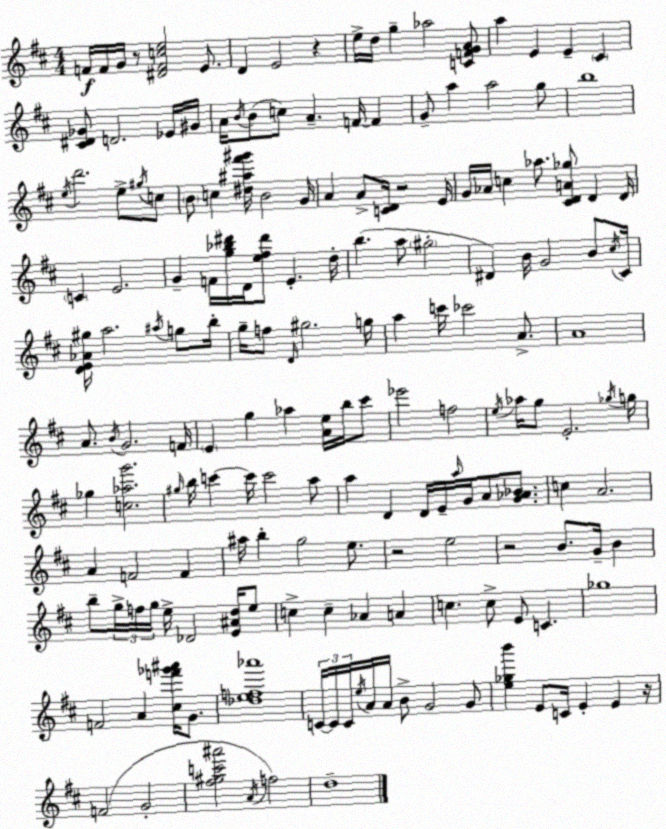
X:1
T:
M:4/4
L:1/8
K:D
!f!=F/2 =F/2 G/2 z [^D=F=ce]4 E3/2 | D2 E4 z2 | !accent!e/2 d/2 !tenuto!g2 _a4 [=C=FG=A] | a2 E2 !tenuto!E2 C2 |
[C^D_G] =D6 _E/2 ^G/2 | A/2 {/B/2} (B =c) !tenuto!A3 =F/2- =F2 | !tenuto!G a2 a4 g | b8 |
{/e/2} d'6 !accent!e {/^g/2} =c | B =c2 [^d^af'^g']/2 B4 =G/2 | A2 !accent!A [=CD]/2 z4 E/2 | G/2 _A/2 =c2 _a3/2 [^CD=A_g] D2 D/2 |
=C2 E6 | !tenuto!G2 =F/2 [g_b^d']/2 =D/2 [e^f^d'] .E3 .=d/2 | (b3 a .^g4 | ^D2) B/2 G4 B {/c/2} C/2 |
[DE_A^g]/2 =a6 {/^a/2} =g .b/2 | !tenuto!g/2 =f {D/2} ^g6 =g/2 | a2 =c'/2 _c'4 !accent!A3/2 | A8 |
A3/2 {/B/2} G6 =F/2 | E2 g2 _a2 [=Ae]/2 b/2 c' | _e'4 =f4 | {/e/2} _a/2 g .E6 {/_g/2} =g/2 |
_g2 [=c_a=g']6 | {^g/2} b/2 =c'2- =c'/2 =c'4 a | a2 D2 D/2 !tenuto!E/2 {a/2} G/2 A [G_A_B]3/2 | =c2 A6 |
A2 =F4 =F2 | ^a/2 .b2 g4 e3/2 | z4 e4 | z4 B3/2 !tenuto!G/2 B2 |
!tenuto!b (3!accent!g/2 =f/2 g/2 !accent!e/2 _D4 [E^A=d]/2 e | !accent!=c2 !tenuto!=c2 _A2 =A2 | =c3 !accent!=c E =C3 | _g8 |
=F4 A2 [c=f'_g'^a']/2 =G3/2 | [_de=f_a']8 | (3=C/2- =C/2 =C/2 {/e/2} A/2 A/2 !accent!B G4 G | [e_gb']2 E =C/2 .E2 E2 z/2 |
(=F4 .G4 | [f^g=c'^a']4 {/=A/2} =f4) | !tenuto!d8 |]